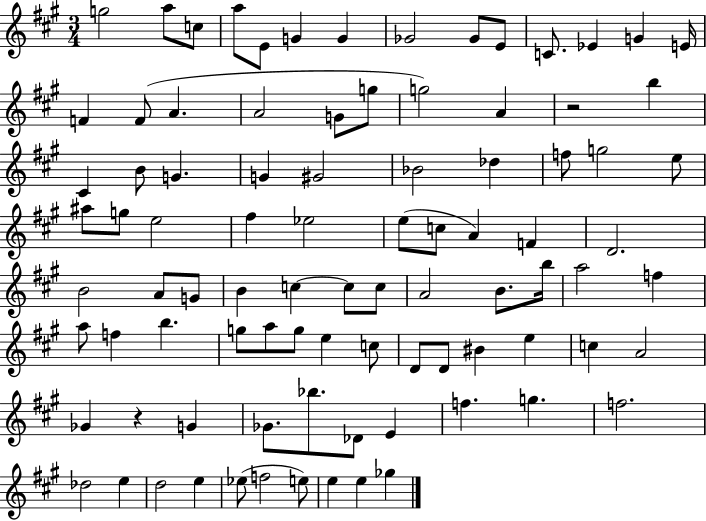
G5/h A5/e C5/e A5/e E4/e G4/q G4/q Gb4/h Gb4/e E4/e C4/e. Eb4/q G4/q E4/s F4/q F4/e A4/q. A4/h G4/e G5/e G5/h A4/q R/h B5/q C#4/q B4/e G4/q. G4/q G#4/h Bb4/h Db5/q F5/e G5/h E5/e A#5/e G5/e E5/h F#5/q Eb5/h E5/e C5/e A4/q F4/q D4/h. B4/h A4/e G4/e B4/q C5/q C5/e C5/e A4/h B4/e. B5/s A5/h F5/q A5/e F5/q B5/q. G5/e A5/e G5/e E5/q C5/e D4/e D4/e B#4/q E5/q C5/q A4/h Gb4/q R/q G4/q Gb4/e. Bb5/e. Db4/e E4/q F5/q. G5/q. F5/h. Db5/h E5/q D5/h E5/q Eb5/e F5/h E5/e E5/q E5/q Gb5/q